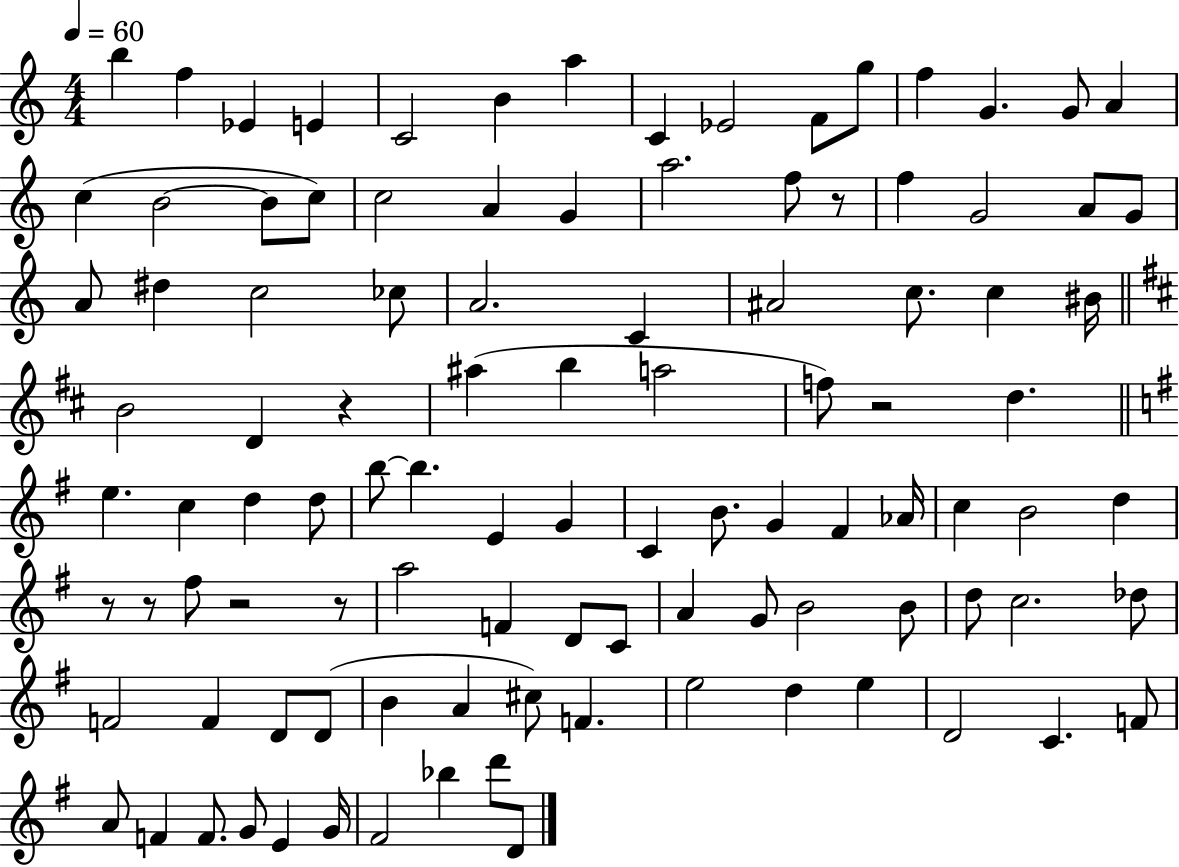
X:1
T:
M:4/4
L:1/8
Q:1/4=60
K:C
b2 f2 _E2 =E2 | C4 B2 a2 | C2 _E4 F g | f2 G3 G A2 |
(c2 B4- B c) | c4 A2 G2 | a6 f z | f2 G4 A G |
A ^d2 c4 _c | A6 C2 | ^A4 c3/2 c2 ^B/2 ||
K:D
B4 D2 z2 | (^a2 b2 =a4 | =f) z4 d3 ||
K:G
e3 c2 d2 d | b- b3 E2 G2 | C2 B3/2 G2 F2 _A/2 | c2 B4 d2 |
z z f z4 z | a4 =F2 D C | A2 G B4 B | d c6 _d |
=F4 =F2 D (D | B2 A2 ^c) =F3 | e4 d2 e2 | D4 C3 =F |
A =F2 =F3/2 G E2 G/2 | F4 _b2 d' D |]